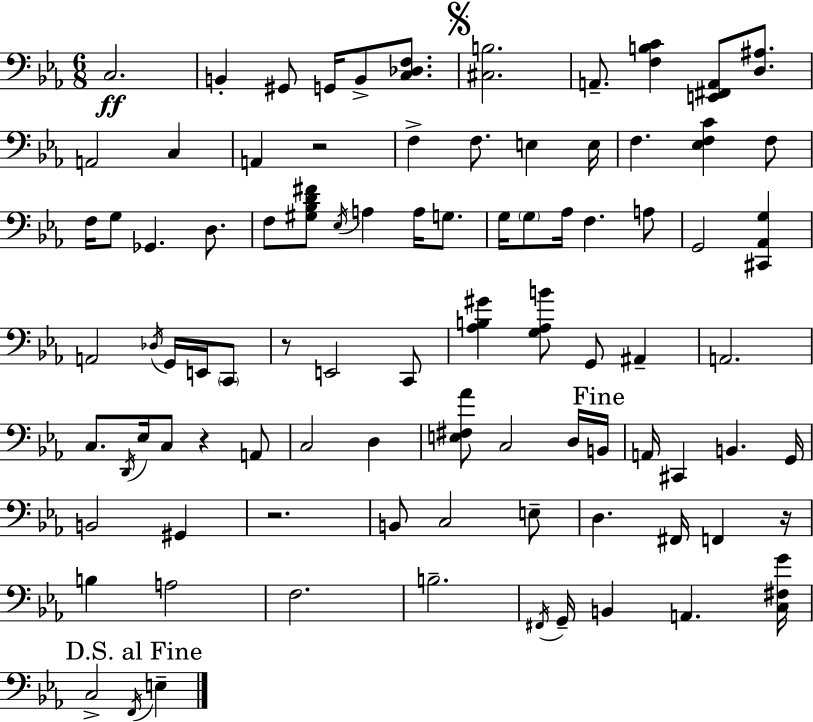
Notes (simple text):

C3/h. B2/q G#2/e G2/s B2/e [C3,Db3,F3]/e. [C#3,B3]/h. A2/e. [F3,B3,C4]/q [E2,F#2,A2]/e [D3,A#3]/e. A2/h C3/q A2/q R/h F3/q F3/e. E3/q E3/s F3/q. [Eb3,F3,C4]/q F3/e F3/s G3/e Gb2/q. D3/e. F3/e [G#3,Bb3,D4,F#4]/e {Eb3/s} A3/q A3/s G3/e. G3/s G3/e Ab3/s F3/q. A3/e G2/h [C#2,Ab2,G3]/q A2/h {Db3/s} G2/s E2/s C2/e R/e E2/h C2/e [Ab3,B3,G#4]/q [G3,Ab3,B4]/e G2/e A#2/q A2/h. C3/e. {D2/s} Eb3/s C3/e R/q A2/e C3/h D3/q [E3,F#3,Ab4]/e C3/h D3/s B2/s A2/s C#2/q B2/q. G2/s B2/h G#2/q R/h. B2/e C3/h E3/e D3/q. F#2/s F2/q R/s B3/q A3/h F3/h. B3/h. {F#2/s} G2/s B2/q A2/q. [C3,F#3,G4]/s C3/h {F2/s} E3/q